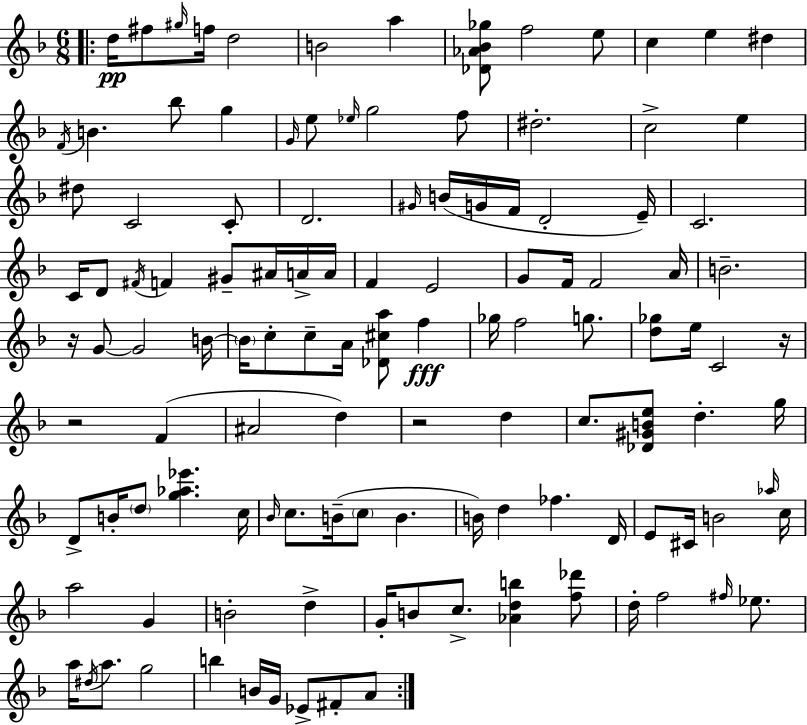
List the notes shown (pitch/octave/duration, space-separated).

D5/s F#5/e {G#5/s} F5/s D5/h B4/h A5/q [Db4,Ab4,Bb4,Gb5]/e F5/h E5/e C5/q E5/q D#5/q {F4/s} B4/q. Bb5/e G5/q {G4/s} E5/e {Eb5/s} G5/h F5/e D#5/h. C5/h E5/q D#5/e C4/h C4/e D4/h. {G#4/s} B4/s G4/s F4/s D4/h E4/s C4/h. C4/s D4/e {F#4/s} F4/q G#4/e A#4/s A4/s A4/s F4/q E4/h G4/e F4/s F4/h A4/s B4/h. R/s G4/e G4/h B4/s B4/s C5/e C5/e A4/s [Db4,C#5,A5]/e F5/q Gb5/s F5/h G5/e. [D5,Gb5]/e E5/s C4/h R/s R/h F4/q A#4/h D5/q R/h D5/q C5/e. [Db4,G#4,B4,E5]/e D5/q. G5/s D4/e B4/s D5/e [G5,Ab5,Eb6]/q. C5/s {Bb4/s} C5/e. B4/s C5/e B4/q. B4/s D5/q Fb5/q. D4/s E4/e C#4/s B4/h {Ab5/s} C5/s A5/h G4/q B4/h D5/q G4/s B4/e C5/e. [Ab4,D5,B5]/q [F5,Db6]/e D5/s F5/h {F#5/s} Eb5/e. A5/s {D#5/s} A5/e. G5/h B5/q B4/s G4/s Eb4/e F#4/e A4/e